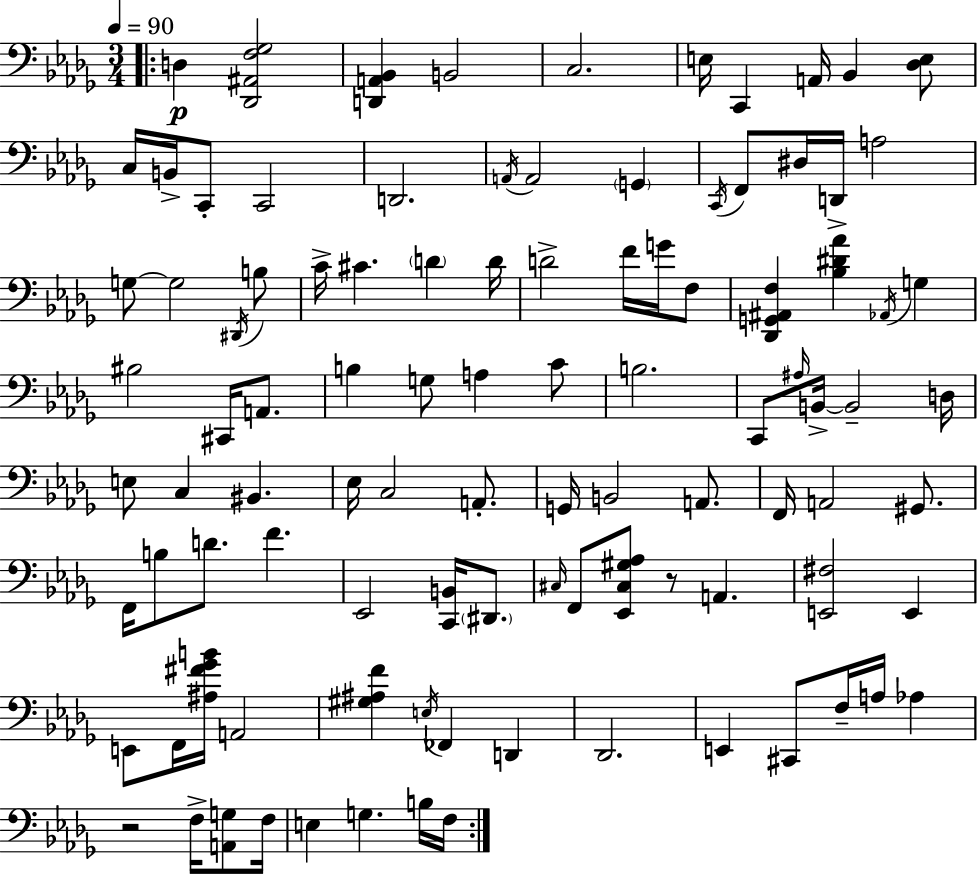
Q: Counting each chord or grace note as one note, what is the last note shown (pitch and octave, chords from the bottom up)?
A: F3